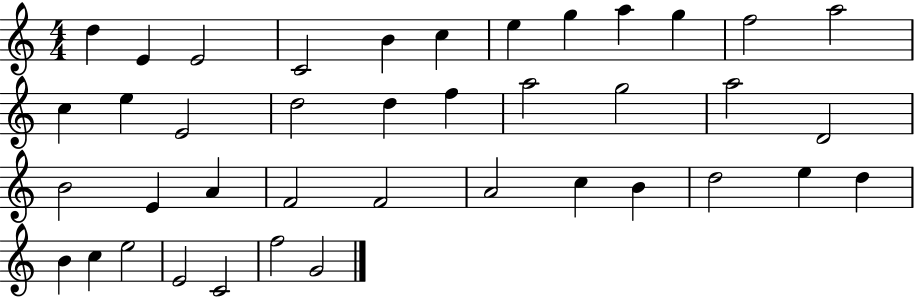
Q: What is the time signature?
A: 4/4